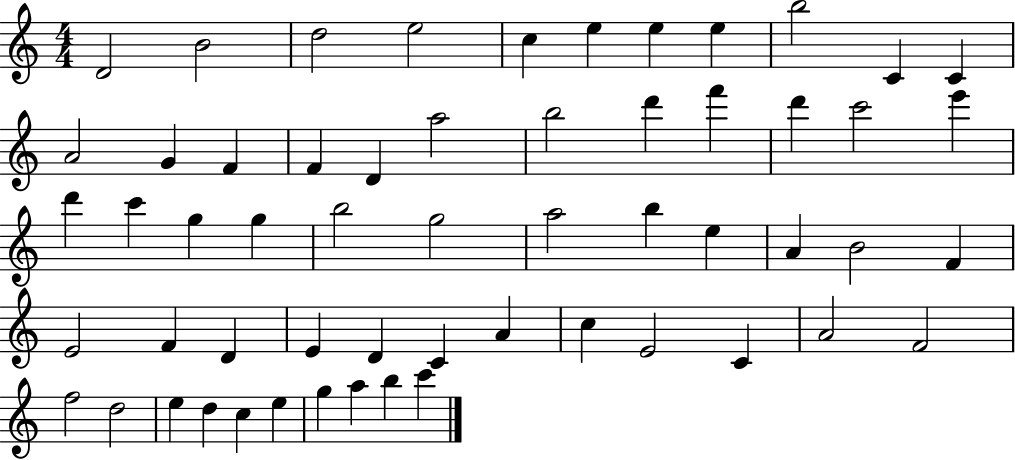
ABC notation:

X:1
T:
M:4/4
L:1/8
K:C
D4 B4 | d4 e4 | c2 e2 e2 e2 | b4 C2 C2 |
A4 G2 F2 | F2 D2 a4 | b4 d'2 f'2 | d'2 c'4 e'2 |
d'2 c'2 g2 g2 | b4 g4 | a4 b2 e2 | A2 B4 F2 |
E4 F2 D2 | E2 D2 C2 A2 | c2 E4 C2 | A4 F4 |
f4 d4 | e2 d2 c2 e2 | g2 a2 b2 c'2 |]